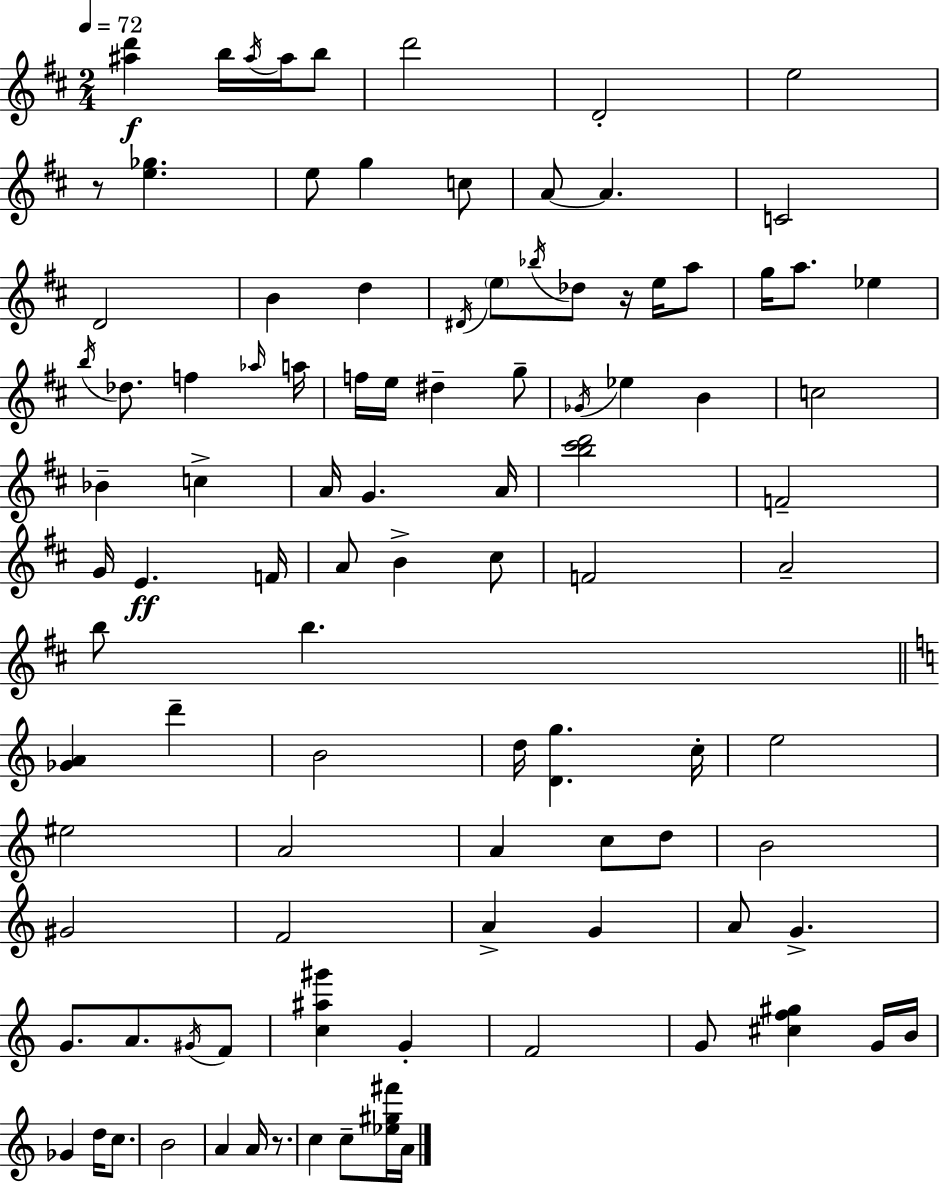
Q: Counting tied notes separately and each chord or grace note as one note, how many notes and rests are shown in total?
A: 100